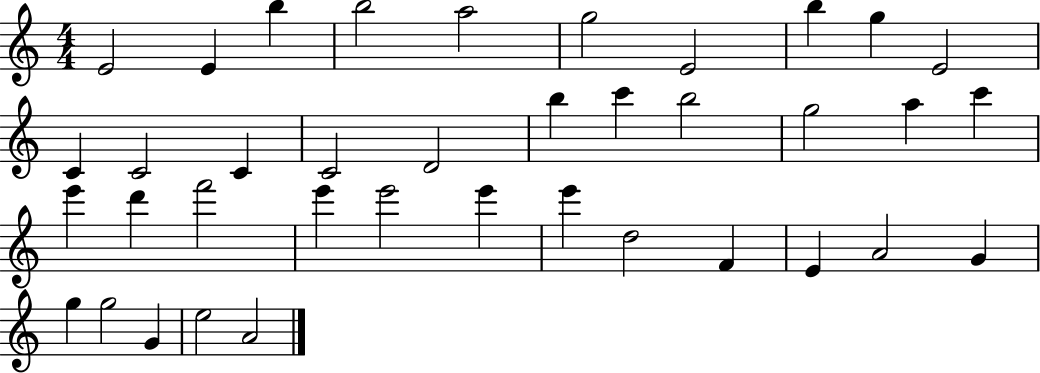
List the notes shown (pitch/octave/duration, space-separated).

E4/h E4/q B5/q B5/h A5/h G5/h E4/h B5/q G5/q E4/h C4/q C4/h C4/q C4/h D4/h B5/q C6/q B5/h G5/h A5/q C6/q E6/q D6/q F6/h E6/q E6/h E6/q E6/q D5/h F4/q E4/q A4/h G4/q G5/q G5/h G4/q E5/h A4/h